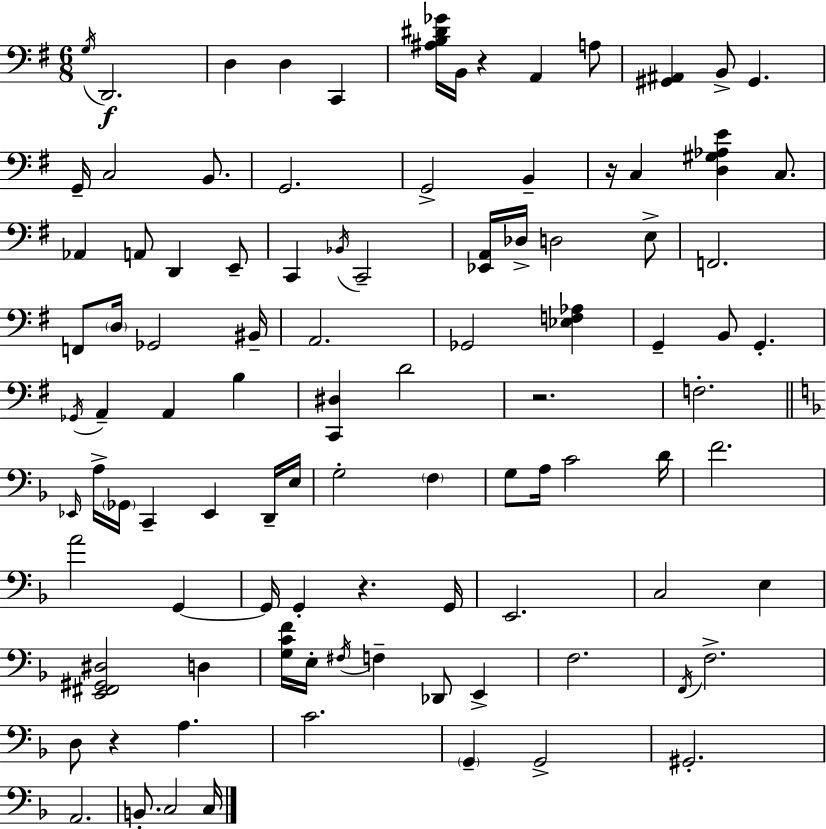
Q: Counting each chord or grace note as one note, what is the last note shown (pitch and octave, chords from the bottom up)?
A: C3